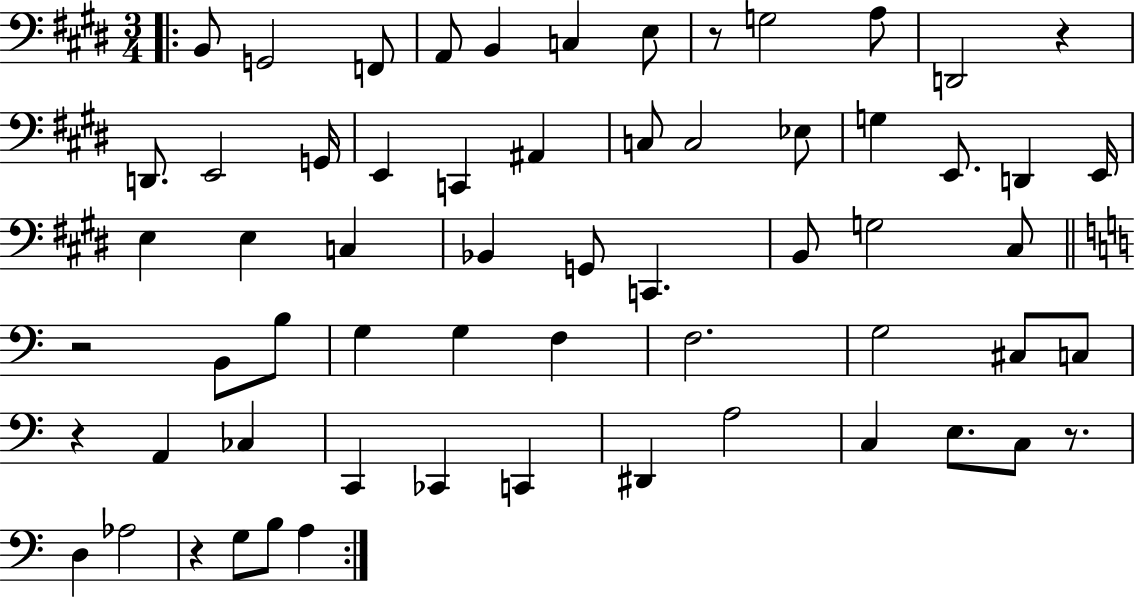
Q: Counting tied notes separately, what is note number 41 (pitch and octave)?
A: C3